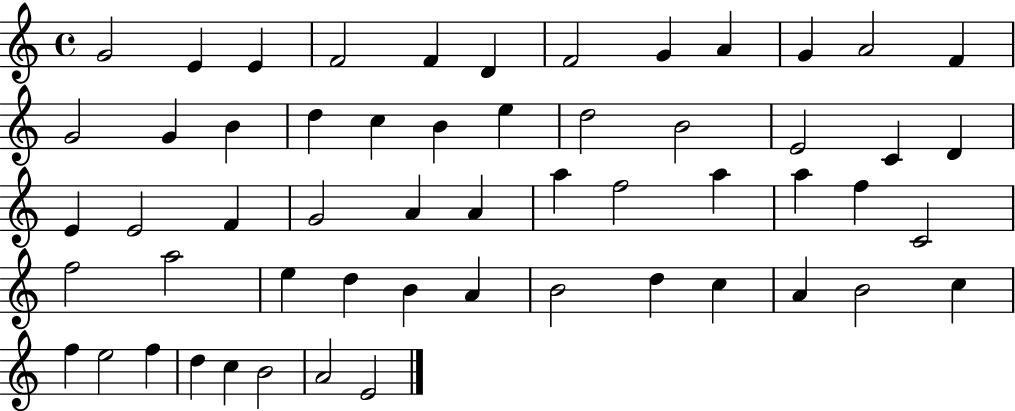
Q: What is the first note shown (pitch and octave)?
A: G4